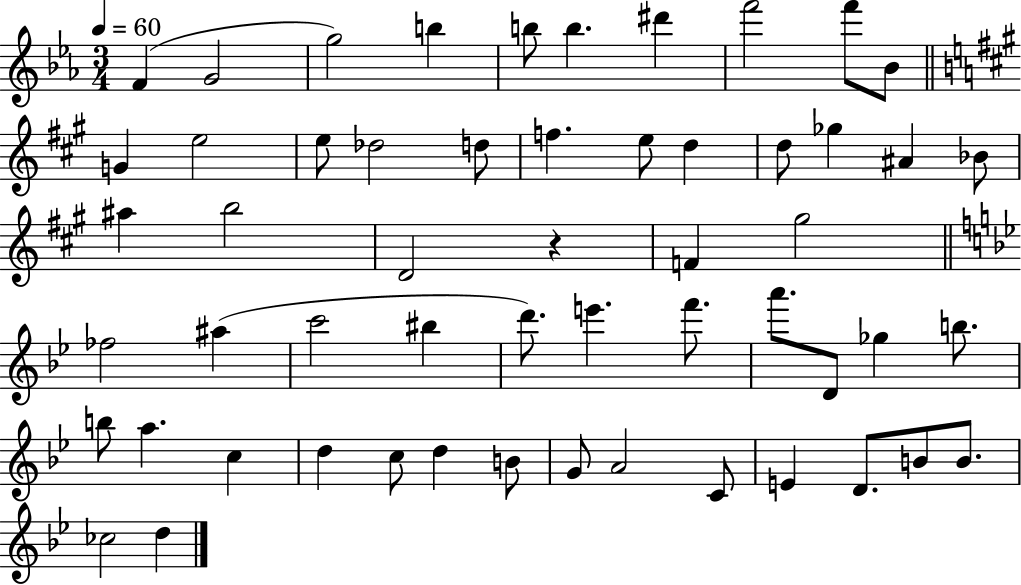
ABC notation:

X:1
T:
M:3/4
L:1/8
Q:1/4=60
K:Eb
(F2 G4 | g4) =b2 | =b =b3 ^d'2 | f'4 f' B ||
K:A
=G2 e4 | e _d4 =d | =f3 e d2 | d _g2 ^A2 _B |
^a2 b4 | D4 z2 | =F2 g4 ||
K:Gm
_f4 (^a2 | c'4 ^b2 | d'3/2) =e'3 f'3/2 | a'3/2 D _g2 =b3/2 |
=b a3 c2 | d2 c d2 =B | G A4 C | =E2 D3/2 =B =B3/2 |
_c4 d2 |]